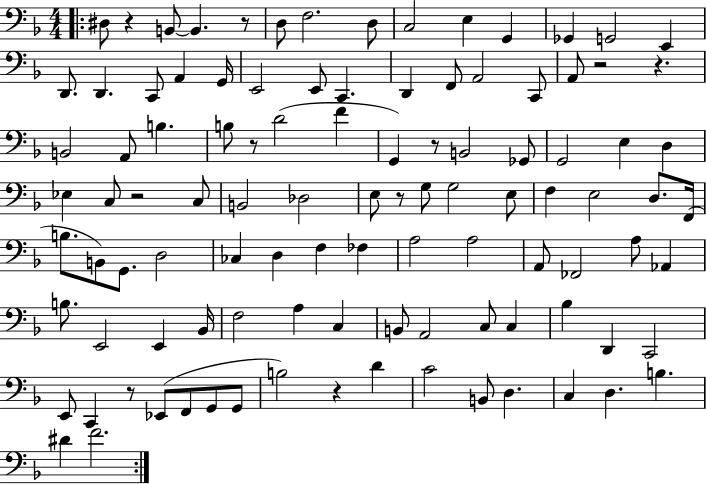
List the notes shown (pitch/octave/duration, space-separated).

D#3/e R/q B2/e B2/q. R/e D3/e F3/h. D3/e C3/h E3/q G2/q Gb2/q G2/h E2/q D2/e. D2/q. C2/e A2/q G2/s E2/h E2/e C2/q. D2/q F2/e A2/h C2/e A2/e R/h R/q. B2/h A2/e B3/q. B3/e R/e D4/h F4/q G2/q R/e B2/h Gb2/e G2/h E3/q D3/q Eb3/q C3/e R/h C3/e B2/h Db3/h E3/e R/e G3/e G3/h E3/e F3/q E3/h D3/e. F2/s B3/e. B2/e G2/e. D3/h Cb3/q D3/q F3/q Fb3/q A3/h A3/h A2/e Fb2/h A3/e Ab2/q B3/e. E2/h E2/q Bb2/s F3/h A3/q C3/q B2/e A2/h C3/e C3/q Bb3/q D2/q C2/h E2/e C2/q R/e Eb2/e F2/e G2/e G2/e B3/h R/q D4/q C4/h B2/e D3/q. C3/q D3/q. B3/q. D#4/q F4/h.